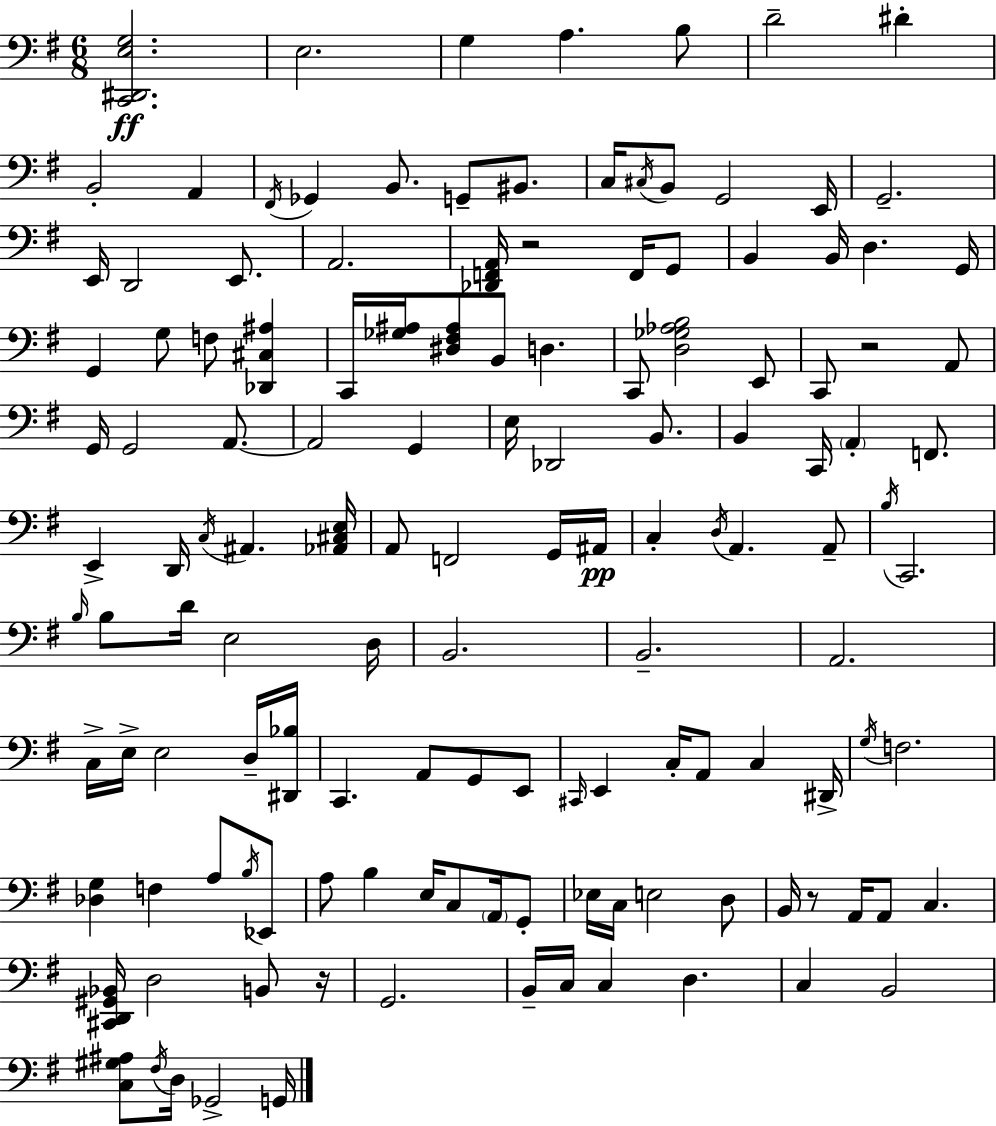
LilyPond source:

{
  \clef bass
  \numericTimeSignature
  \time 6/8
  \key e \minor
  <c, dis, e g>2.\ff | e2. | g4 a4. b8 | d'2-- dis'4-. | \break b,2-. a,4 | \acciaccatura { fis,16 } ges,4 b,8. g,8-- bis,8. | c16 \acciaccatura { cis16 } b,8 g,2 e,16 | g,2.-- | \break e,16 d,2 e,8. | a,2. | <des, f, a,>16 r2 f,16 g,8 | b,4 b,16 d4. g,16 | \break g,4 g8 f8 <des, cis ais>4 | c,16 <ges ais>16 <dis fis ais>8 b,8 d4. | c,8 <d ges aes b>2 e,8 | c,8 r2 a,8 | \break g,16 g,2 a,8.~ | a,2 g,4 | e16 des,2 b,8. | b,4 c,16 \parenthesize a,4-. f,8. | \break e,4-> d,16 \acciaccatura { c16 } ais,4. <aes, cis e>16 | a,8 f,2 g,16 ais,16\pp | c4-. \acciaccatura { d16 } a,4. a,8-- | \acciaccatura { b16 } c,2. | \break \grace { b16 } b8 d'16 e2 d16 | b,2. | b,2.-- | a,2. | \break c16-> e16-> e2 d16-- <dis, bes>16 | c,4. a,8 g,8 e,8 | \grace { cis,16 } e,4 c16-. a,8 c4 dis,16-> | \acciaccatura { g16 } f2. | \break <des g>4 f4 a8 \acciaccatura { b16 } ees,8 | a8 b4 e16 c8 \parenthesize a,16 g,8-. | ees16 c16 e2 d8 | b,16 r8 a,16 a,8 c4. | \break <cis, d, gis, bes,>16 d2 b,8 r16 | g,2. | b,16-- c16 c4 d4. | c4 b,2 | \break <c gis ais>8 \acciaccatura { fis16 } d16 ges,2-> g,16 | \bar "|."
}